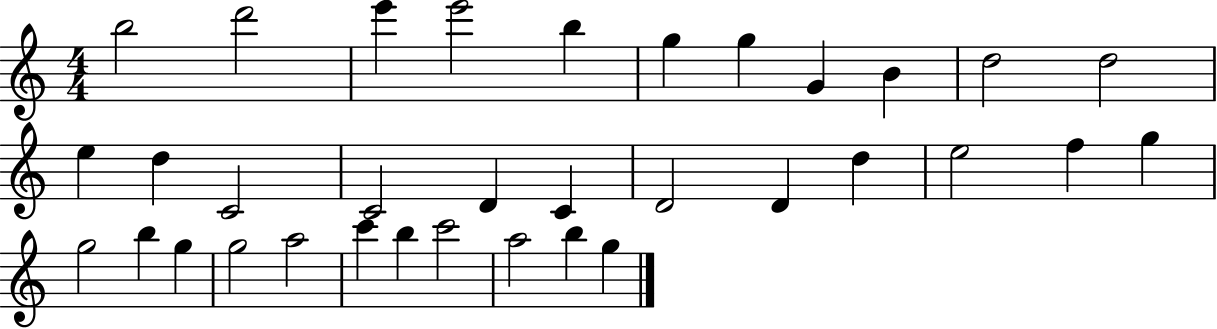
{
  \clef treble
  \numericTimeSignature
  \time 4/4
  \key c \major
  b''2 d'''2 | e'''4 e'''2 b''4 | g''4 g''4 g'4 b'4 | d''2 d''2 | \break e''4 d''4 c'2 | c'2 d'4 c'4 | d'2 d'4 d''4 | e''2 f''4 g''4 | \break g''2 b''4 g''4 | g''2 a''2 | c'''4 b''4 c'''2 | a''2 b''4 g''4 | \break \bar "|."
}